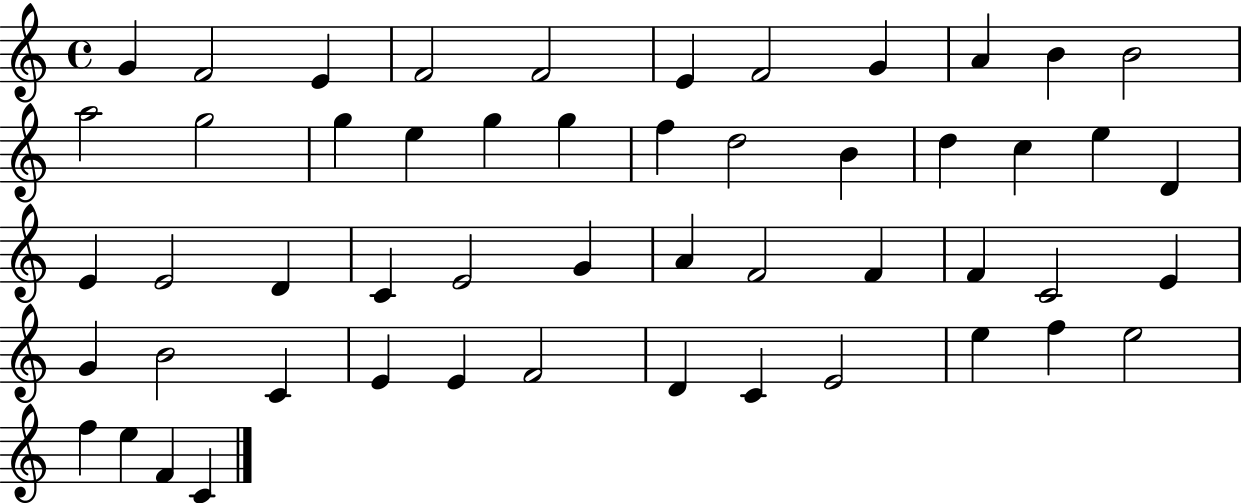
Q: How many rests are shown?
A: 0